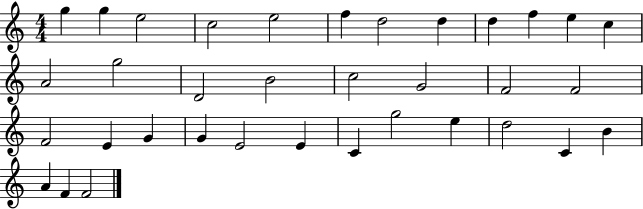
X:1
T:
M:4/4
L:1/8
K:C
g2 g2 e4 | c4 e4 | f2 d4 d2 | d2 f2 e2 c2 |
A4 g4 | D4 B4 | c4 G4 | F4 F4 |
F4 E2 G2 | G2 E4 E2 | C2 g4 e2 | d4 C2 B2 |
A2 F2 F4 |]